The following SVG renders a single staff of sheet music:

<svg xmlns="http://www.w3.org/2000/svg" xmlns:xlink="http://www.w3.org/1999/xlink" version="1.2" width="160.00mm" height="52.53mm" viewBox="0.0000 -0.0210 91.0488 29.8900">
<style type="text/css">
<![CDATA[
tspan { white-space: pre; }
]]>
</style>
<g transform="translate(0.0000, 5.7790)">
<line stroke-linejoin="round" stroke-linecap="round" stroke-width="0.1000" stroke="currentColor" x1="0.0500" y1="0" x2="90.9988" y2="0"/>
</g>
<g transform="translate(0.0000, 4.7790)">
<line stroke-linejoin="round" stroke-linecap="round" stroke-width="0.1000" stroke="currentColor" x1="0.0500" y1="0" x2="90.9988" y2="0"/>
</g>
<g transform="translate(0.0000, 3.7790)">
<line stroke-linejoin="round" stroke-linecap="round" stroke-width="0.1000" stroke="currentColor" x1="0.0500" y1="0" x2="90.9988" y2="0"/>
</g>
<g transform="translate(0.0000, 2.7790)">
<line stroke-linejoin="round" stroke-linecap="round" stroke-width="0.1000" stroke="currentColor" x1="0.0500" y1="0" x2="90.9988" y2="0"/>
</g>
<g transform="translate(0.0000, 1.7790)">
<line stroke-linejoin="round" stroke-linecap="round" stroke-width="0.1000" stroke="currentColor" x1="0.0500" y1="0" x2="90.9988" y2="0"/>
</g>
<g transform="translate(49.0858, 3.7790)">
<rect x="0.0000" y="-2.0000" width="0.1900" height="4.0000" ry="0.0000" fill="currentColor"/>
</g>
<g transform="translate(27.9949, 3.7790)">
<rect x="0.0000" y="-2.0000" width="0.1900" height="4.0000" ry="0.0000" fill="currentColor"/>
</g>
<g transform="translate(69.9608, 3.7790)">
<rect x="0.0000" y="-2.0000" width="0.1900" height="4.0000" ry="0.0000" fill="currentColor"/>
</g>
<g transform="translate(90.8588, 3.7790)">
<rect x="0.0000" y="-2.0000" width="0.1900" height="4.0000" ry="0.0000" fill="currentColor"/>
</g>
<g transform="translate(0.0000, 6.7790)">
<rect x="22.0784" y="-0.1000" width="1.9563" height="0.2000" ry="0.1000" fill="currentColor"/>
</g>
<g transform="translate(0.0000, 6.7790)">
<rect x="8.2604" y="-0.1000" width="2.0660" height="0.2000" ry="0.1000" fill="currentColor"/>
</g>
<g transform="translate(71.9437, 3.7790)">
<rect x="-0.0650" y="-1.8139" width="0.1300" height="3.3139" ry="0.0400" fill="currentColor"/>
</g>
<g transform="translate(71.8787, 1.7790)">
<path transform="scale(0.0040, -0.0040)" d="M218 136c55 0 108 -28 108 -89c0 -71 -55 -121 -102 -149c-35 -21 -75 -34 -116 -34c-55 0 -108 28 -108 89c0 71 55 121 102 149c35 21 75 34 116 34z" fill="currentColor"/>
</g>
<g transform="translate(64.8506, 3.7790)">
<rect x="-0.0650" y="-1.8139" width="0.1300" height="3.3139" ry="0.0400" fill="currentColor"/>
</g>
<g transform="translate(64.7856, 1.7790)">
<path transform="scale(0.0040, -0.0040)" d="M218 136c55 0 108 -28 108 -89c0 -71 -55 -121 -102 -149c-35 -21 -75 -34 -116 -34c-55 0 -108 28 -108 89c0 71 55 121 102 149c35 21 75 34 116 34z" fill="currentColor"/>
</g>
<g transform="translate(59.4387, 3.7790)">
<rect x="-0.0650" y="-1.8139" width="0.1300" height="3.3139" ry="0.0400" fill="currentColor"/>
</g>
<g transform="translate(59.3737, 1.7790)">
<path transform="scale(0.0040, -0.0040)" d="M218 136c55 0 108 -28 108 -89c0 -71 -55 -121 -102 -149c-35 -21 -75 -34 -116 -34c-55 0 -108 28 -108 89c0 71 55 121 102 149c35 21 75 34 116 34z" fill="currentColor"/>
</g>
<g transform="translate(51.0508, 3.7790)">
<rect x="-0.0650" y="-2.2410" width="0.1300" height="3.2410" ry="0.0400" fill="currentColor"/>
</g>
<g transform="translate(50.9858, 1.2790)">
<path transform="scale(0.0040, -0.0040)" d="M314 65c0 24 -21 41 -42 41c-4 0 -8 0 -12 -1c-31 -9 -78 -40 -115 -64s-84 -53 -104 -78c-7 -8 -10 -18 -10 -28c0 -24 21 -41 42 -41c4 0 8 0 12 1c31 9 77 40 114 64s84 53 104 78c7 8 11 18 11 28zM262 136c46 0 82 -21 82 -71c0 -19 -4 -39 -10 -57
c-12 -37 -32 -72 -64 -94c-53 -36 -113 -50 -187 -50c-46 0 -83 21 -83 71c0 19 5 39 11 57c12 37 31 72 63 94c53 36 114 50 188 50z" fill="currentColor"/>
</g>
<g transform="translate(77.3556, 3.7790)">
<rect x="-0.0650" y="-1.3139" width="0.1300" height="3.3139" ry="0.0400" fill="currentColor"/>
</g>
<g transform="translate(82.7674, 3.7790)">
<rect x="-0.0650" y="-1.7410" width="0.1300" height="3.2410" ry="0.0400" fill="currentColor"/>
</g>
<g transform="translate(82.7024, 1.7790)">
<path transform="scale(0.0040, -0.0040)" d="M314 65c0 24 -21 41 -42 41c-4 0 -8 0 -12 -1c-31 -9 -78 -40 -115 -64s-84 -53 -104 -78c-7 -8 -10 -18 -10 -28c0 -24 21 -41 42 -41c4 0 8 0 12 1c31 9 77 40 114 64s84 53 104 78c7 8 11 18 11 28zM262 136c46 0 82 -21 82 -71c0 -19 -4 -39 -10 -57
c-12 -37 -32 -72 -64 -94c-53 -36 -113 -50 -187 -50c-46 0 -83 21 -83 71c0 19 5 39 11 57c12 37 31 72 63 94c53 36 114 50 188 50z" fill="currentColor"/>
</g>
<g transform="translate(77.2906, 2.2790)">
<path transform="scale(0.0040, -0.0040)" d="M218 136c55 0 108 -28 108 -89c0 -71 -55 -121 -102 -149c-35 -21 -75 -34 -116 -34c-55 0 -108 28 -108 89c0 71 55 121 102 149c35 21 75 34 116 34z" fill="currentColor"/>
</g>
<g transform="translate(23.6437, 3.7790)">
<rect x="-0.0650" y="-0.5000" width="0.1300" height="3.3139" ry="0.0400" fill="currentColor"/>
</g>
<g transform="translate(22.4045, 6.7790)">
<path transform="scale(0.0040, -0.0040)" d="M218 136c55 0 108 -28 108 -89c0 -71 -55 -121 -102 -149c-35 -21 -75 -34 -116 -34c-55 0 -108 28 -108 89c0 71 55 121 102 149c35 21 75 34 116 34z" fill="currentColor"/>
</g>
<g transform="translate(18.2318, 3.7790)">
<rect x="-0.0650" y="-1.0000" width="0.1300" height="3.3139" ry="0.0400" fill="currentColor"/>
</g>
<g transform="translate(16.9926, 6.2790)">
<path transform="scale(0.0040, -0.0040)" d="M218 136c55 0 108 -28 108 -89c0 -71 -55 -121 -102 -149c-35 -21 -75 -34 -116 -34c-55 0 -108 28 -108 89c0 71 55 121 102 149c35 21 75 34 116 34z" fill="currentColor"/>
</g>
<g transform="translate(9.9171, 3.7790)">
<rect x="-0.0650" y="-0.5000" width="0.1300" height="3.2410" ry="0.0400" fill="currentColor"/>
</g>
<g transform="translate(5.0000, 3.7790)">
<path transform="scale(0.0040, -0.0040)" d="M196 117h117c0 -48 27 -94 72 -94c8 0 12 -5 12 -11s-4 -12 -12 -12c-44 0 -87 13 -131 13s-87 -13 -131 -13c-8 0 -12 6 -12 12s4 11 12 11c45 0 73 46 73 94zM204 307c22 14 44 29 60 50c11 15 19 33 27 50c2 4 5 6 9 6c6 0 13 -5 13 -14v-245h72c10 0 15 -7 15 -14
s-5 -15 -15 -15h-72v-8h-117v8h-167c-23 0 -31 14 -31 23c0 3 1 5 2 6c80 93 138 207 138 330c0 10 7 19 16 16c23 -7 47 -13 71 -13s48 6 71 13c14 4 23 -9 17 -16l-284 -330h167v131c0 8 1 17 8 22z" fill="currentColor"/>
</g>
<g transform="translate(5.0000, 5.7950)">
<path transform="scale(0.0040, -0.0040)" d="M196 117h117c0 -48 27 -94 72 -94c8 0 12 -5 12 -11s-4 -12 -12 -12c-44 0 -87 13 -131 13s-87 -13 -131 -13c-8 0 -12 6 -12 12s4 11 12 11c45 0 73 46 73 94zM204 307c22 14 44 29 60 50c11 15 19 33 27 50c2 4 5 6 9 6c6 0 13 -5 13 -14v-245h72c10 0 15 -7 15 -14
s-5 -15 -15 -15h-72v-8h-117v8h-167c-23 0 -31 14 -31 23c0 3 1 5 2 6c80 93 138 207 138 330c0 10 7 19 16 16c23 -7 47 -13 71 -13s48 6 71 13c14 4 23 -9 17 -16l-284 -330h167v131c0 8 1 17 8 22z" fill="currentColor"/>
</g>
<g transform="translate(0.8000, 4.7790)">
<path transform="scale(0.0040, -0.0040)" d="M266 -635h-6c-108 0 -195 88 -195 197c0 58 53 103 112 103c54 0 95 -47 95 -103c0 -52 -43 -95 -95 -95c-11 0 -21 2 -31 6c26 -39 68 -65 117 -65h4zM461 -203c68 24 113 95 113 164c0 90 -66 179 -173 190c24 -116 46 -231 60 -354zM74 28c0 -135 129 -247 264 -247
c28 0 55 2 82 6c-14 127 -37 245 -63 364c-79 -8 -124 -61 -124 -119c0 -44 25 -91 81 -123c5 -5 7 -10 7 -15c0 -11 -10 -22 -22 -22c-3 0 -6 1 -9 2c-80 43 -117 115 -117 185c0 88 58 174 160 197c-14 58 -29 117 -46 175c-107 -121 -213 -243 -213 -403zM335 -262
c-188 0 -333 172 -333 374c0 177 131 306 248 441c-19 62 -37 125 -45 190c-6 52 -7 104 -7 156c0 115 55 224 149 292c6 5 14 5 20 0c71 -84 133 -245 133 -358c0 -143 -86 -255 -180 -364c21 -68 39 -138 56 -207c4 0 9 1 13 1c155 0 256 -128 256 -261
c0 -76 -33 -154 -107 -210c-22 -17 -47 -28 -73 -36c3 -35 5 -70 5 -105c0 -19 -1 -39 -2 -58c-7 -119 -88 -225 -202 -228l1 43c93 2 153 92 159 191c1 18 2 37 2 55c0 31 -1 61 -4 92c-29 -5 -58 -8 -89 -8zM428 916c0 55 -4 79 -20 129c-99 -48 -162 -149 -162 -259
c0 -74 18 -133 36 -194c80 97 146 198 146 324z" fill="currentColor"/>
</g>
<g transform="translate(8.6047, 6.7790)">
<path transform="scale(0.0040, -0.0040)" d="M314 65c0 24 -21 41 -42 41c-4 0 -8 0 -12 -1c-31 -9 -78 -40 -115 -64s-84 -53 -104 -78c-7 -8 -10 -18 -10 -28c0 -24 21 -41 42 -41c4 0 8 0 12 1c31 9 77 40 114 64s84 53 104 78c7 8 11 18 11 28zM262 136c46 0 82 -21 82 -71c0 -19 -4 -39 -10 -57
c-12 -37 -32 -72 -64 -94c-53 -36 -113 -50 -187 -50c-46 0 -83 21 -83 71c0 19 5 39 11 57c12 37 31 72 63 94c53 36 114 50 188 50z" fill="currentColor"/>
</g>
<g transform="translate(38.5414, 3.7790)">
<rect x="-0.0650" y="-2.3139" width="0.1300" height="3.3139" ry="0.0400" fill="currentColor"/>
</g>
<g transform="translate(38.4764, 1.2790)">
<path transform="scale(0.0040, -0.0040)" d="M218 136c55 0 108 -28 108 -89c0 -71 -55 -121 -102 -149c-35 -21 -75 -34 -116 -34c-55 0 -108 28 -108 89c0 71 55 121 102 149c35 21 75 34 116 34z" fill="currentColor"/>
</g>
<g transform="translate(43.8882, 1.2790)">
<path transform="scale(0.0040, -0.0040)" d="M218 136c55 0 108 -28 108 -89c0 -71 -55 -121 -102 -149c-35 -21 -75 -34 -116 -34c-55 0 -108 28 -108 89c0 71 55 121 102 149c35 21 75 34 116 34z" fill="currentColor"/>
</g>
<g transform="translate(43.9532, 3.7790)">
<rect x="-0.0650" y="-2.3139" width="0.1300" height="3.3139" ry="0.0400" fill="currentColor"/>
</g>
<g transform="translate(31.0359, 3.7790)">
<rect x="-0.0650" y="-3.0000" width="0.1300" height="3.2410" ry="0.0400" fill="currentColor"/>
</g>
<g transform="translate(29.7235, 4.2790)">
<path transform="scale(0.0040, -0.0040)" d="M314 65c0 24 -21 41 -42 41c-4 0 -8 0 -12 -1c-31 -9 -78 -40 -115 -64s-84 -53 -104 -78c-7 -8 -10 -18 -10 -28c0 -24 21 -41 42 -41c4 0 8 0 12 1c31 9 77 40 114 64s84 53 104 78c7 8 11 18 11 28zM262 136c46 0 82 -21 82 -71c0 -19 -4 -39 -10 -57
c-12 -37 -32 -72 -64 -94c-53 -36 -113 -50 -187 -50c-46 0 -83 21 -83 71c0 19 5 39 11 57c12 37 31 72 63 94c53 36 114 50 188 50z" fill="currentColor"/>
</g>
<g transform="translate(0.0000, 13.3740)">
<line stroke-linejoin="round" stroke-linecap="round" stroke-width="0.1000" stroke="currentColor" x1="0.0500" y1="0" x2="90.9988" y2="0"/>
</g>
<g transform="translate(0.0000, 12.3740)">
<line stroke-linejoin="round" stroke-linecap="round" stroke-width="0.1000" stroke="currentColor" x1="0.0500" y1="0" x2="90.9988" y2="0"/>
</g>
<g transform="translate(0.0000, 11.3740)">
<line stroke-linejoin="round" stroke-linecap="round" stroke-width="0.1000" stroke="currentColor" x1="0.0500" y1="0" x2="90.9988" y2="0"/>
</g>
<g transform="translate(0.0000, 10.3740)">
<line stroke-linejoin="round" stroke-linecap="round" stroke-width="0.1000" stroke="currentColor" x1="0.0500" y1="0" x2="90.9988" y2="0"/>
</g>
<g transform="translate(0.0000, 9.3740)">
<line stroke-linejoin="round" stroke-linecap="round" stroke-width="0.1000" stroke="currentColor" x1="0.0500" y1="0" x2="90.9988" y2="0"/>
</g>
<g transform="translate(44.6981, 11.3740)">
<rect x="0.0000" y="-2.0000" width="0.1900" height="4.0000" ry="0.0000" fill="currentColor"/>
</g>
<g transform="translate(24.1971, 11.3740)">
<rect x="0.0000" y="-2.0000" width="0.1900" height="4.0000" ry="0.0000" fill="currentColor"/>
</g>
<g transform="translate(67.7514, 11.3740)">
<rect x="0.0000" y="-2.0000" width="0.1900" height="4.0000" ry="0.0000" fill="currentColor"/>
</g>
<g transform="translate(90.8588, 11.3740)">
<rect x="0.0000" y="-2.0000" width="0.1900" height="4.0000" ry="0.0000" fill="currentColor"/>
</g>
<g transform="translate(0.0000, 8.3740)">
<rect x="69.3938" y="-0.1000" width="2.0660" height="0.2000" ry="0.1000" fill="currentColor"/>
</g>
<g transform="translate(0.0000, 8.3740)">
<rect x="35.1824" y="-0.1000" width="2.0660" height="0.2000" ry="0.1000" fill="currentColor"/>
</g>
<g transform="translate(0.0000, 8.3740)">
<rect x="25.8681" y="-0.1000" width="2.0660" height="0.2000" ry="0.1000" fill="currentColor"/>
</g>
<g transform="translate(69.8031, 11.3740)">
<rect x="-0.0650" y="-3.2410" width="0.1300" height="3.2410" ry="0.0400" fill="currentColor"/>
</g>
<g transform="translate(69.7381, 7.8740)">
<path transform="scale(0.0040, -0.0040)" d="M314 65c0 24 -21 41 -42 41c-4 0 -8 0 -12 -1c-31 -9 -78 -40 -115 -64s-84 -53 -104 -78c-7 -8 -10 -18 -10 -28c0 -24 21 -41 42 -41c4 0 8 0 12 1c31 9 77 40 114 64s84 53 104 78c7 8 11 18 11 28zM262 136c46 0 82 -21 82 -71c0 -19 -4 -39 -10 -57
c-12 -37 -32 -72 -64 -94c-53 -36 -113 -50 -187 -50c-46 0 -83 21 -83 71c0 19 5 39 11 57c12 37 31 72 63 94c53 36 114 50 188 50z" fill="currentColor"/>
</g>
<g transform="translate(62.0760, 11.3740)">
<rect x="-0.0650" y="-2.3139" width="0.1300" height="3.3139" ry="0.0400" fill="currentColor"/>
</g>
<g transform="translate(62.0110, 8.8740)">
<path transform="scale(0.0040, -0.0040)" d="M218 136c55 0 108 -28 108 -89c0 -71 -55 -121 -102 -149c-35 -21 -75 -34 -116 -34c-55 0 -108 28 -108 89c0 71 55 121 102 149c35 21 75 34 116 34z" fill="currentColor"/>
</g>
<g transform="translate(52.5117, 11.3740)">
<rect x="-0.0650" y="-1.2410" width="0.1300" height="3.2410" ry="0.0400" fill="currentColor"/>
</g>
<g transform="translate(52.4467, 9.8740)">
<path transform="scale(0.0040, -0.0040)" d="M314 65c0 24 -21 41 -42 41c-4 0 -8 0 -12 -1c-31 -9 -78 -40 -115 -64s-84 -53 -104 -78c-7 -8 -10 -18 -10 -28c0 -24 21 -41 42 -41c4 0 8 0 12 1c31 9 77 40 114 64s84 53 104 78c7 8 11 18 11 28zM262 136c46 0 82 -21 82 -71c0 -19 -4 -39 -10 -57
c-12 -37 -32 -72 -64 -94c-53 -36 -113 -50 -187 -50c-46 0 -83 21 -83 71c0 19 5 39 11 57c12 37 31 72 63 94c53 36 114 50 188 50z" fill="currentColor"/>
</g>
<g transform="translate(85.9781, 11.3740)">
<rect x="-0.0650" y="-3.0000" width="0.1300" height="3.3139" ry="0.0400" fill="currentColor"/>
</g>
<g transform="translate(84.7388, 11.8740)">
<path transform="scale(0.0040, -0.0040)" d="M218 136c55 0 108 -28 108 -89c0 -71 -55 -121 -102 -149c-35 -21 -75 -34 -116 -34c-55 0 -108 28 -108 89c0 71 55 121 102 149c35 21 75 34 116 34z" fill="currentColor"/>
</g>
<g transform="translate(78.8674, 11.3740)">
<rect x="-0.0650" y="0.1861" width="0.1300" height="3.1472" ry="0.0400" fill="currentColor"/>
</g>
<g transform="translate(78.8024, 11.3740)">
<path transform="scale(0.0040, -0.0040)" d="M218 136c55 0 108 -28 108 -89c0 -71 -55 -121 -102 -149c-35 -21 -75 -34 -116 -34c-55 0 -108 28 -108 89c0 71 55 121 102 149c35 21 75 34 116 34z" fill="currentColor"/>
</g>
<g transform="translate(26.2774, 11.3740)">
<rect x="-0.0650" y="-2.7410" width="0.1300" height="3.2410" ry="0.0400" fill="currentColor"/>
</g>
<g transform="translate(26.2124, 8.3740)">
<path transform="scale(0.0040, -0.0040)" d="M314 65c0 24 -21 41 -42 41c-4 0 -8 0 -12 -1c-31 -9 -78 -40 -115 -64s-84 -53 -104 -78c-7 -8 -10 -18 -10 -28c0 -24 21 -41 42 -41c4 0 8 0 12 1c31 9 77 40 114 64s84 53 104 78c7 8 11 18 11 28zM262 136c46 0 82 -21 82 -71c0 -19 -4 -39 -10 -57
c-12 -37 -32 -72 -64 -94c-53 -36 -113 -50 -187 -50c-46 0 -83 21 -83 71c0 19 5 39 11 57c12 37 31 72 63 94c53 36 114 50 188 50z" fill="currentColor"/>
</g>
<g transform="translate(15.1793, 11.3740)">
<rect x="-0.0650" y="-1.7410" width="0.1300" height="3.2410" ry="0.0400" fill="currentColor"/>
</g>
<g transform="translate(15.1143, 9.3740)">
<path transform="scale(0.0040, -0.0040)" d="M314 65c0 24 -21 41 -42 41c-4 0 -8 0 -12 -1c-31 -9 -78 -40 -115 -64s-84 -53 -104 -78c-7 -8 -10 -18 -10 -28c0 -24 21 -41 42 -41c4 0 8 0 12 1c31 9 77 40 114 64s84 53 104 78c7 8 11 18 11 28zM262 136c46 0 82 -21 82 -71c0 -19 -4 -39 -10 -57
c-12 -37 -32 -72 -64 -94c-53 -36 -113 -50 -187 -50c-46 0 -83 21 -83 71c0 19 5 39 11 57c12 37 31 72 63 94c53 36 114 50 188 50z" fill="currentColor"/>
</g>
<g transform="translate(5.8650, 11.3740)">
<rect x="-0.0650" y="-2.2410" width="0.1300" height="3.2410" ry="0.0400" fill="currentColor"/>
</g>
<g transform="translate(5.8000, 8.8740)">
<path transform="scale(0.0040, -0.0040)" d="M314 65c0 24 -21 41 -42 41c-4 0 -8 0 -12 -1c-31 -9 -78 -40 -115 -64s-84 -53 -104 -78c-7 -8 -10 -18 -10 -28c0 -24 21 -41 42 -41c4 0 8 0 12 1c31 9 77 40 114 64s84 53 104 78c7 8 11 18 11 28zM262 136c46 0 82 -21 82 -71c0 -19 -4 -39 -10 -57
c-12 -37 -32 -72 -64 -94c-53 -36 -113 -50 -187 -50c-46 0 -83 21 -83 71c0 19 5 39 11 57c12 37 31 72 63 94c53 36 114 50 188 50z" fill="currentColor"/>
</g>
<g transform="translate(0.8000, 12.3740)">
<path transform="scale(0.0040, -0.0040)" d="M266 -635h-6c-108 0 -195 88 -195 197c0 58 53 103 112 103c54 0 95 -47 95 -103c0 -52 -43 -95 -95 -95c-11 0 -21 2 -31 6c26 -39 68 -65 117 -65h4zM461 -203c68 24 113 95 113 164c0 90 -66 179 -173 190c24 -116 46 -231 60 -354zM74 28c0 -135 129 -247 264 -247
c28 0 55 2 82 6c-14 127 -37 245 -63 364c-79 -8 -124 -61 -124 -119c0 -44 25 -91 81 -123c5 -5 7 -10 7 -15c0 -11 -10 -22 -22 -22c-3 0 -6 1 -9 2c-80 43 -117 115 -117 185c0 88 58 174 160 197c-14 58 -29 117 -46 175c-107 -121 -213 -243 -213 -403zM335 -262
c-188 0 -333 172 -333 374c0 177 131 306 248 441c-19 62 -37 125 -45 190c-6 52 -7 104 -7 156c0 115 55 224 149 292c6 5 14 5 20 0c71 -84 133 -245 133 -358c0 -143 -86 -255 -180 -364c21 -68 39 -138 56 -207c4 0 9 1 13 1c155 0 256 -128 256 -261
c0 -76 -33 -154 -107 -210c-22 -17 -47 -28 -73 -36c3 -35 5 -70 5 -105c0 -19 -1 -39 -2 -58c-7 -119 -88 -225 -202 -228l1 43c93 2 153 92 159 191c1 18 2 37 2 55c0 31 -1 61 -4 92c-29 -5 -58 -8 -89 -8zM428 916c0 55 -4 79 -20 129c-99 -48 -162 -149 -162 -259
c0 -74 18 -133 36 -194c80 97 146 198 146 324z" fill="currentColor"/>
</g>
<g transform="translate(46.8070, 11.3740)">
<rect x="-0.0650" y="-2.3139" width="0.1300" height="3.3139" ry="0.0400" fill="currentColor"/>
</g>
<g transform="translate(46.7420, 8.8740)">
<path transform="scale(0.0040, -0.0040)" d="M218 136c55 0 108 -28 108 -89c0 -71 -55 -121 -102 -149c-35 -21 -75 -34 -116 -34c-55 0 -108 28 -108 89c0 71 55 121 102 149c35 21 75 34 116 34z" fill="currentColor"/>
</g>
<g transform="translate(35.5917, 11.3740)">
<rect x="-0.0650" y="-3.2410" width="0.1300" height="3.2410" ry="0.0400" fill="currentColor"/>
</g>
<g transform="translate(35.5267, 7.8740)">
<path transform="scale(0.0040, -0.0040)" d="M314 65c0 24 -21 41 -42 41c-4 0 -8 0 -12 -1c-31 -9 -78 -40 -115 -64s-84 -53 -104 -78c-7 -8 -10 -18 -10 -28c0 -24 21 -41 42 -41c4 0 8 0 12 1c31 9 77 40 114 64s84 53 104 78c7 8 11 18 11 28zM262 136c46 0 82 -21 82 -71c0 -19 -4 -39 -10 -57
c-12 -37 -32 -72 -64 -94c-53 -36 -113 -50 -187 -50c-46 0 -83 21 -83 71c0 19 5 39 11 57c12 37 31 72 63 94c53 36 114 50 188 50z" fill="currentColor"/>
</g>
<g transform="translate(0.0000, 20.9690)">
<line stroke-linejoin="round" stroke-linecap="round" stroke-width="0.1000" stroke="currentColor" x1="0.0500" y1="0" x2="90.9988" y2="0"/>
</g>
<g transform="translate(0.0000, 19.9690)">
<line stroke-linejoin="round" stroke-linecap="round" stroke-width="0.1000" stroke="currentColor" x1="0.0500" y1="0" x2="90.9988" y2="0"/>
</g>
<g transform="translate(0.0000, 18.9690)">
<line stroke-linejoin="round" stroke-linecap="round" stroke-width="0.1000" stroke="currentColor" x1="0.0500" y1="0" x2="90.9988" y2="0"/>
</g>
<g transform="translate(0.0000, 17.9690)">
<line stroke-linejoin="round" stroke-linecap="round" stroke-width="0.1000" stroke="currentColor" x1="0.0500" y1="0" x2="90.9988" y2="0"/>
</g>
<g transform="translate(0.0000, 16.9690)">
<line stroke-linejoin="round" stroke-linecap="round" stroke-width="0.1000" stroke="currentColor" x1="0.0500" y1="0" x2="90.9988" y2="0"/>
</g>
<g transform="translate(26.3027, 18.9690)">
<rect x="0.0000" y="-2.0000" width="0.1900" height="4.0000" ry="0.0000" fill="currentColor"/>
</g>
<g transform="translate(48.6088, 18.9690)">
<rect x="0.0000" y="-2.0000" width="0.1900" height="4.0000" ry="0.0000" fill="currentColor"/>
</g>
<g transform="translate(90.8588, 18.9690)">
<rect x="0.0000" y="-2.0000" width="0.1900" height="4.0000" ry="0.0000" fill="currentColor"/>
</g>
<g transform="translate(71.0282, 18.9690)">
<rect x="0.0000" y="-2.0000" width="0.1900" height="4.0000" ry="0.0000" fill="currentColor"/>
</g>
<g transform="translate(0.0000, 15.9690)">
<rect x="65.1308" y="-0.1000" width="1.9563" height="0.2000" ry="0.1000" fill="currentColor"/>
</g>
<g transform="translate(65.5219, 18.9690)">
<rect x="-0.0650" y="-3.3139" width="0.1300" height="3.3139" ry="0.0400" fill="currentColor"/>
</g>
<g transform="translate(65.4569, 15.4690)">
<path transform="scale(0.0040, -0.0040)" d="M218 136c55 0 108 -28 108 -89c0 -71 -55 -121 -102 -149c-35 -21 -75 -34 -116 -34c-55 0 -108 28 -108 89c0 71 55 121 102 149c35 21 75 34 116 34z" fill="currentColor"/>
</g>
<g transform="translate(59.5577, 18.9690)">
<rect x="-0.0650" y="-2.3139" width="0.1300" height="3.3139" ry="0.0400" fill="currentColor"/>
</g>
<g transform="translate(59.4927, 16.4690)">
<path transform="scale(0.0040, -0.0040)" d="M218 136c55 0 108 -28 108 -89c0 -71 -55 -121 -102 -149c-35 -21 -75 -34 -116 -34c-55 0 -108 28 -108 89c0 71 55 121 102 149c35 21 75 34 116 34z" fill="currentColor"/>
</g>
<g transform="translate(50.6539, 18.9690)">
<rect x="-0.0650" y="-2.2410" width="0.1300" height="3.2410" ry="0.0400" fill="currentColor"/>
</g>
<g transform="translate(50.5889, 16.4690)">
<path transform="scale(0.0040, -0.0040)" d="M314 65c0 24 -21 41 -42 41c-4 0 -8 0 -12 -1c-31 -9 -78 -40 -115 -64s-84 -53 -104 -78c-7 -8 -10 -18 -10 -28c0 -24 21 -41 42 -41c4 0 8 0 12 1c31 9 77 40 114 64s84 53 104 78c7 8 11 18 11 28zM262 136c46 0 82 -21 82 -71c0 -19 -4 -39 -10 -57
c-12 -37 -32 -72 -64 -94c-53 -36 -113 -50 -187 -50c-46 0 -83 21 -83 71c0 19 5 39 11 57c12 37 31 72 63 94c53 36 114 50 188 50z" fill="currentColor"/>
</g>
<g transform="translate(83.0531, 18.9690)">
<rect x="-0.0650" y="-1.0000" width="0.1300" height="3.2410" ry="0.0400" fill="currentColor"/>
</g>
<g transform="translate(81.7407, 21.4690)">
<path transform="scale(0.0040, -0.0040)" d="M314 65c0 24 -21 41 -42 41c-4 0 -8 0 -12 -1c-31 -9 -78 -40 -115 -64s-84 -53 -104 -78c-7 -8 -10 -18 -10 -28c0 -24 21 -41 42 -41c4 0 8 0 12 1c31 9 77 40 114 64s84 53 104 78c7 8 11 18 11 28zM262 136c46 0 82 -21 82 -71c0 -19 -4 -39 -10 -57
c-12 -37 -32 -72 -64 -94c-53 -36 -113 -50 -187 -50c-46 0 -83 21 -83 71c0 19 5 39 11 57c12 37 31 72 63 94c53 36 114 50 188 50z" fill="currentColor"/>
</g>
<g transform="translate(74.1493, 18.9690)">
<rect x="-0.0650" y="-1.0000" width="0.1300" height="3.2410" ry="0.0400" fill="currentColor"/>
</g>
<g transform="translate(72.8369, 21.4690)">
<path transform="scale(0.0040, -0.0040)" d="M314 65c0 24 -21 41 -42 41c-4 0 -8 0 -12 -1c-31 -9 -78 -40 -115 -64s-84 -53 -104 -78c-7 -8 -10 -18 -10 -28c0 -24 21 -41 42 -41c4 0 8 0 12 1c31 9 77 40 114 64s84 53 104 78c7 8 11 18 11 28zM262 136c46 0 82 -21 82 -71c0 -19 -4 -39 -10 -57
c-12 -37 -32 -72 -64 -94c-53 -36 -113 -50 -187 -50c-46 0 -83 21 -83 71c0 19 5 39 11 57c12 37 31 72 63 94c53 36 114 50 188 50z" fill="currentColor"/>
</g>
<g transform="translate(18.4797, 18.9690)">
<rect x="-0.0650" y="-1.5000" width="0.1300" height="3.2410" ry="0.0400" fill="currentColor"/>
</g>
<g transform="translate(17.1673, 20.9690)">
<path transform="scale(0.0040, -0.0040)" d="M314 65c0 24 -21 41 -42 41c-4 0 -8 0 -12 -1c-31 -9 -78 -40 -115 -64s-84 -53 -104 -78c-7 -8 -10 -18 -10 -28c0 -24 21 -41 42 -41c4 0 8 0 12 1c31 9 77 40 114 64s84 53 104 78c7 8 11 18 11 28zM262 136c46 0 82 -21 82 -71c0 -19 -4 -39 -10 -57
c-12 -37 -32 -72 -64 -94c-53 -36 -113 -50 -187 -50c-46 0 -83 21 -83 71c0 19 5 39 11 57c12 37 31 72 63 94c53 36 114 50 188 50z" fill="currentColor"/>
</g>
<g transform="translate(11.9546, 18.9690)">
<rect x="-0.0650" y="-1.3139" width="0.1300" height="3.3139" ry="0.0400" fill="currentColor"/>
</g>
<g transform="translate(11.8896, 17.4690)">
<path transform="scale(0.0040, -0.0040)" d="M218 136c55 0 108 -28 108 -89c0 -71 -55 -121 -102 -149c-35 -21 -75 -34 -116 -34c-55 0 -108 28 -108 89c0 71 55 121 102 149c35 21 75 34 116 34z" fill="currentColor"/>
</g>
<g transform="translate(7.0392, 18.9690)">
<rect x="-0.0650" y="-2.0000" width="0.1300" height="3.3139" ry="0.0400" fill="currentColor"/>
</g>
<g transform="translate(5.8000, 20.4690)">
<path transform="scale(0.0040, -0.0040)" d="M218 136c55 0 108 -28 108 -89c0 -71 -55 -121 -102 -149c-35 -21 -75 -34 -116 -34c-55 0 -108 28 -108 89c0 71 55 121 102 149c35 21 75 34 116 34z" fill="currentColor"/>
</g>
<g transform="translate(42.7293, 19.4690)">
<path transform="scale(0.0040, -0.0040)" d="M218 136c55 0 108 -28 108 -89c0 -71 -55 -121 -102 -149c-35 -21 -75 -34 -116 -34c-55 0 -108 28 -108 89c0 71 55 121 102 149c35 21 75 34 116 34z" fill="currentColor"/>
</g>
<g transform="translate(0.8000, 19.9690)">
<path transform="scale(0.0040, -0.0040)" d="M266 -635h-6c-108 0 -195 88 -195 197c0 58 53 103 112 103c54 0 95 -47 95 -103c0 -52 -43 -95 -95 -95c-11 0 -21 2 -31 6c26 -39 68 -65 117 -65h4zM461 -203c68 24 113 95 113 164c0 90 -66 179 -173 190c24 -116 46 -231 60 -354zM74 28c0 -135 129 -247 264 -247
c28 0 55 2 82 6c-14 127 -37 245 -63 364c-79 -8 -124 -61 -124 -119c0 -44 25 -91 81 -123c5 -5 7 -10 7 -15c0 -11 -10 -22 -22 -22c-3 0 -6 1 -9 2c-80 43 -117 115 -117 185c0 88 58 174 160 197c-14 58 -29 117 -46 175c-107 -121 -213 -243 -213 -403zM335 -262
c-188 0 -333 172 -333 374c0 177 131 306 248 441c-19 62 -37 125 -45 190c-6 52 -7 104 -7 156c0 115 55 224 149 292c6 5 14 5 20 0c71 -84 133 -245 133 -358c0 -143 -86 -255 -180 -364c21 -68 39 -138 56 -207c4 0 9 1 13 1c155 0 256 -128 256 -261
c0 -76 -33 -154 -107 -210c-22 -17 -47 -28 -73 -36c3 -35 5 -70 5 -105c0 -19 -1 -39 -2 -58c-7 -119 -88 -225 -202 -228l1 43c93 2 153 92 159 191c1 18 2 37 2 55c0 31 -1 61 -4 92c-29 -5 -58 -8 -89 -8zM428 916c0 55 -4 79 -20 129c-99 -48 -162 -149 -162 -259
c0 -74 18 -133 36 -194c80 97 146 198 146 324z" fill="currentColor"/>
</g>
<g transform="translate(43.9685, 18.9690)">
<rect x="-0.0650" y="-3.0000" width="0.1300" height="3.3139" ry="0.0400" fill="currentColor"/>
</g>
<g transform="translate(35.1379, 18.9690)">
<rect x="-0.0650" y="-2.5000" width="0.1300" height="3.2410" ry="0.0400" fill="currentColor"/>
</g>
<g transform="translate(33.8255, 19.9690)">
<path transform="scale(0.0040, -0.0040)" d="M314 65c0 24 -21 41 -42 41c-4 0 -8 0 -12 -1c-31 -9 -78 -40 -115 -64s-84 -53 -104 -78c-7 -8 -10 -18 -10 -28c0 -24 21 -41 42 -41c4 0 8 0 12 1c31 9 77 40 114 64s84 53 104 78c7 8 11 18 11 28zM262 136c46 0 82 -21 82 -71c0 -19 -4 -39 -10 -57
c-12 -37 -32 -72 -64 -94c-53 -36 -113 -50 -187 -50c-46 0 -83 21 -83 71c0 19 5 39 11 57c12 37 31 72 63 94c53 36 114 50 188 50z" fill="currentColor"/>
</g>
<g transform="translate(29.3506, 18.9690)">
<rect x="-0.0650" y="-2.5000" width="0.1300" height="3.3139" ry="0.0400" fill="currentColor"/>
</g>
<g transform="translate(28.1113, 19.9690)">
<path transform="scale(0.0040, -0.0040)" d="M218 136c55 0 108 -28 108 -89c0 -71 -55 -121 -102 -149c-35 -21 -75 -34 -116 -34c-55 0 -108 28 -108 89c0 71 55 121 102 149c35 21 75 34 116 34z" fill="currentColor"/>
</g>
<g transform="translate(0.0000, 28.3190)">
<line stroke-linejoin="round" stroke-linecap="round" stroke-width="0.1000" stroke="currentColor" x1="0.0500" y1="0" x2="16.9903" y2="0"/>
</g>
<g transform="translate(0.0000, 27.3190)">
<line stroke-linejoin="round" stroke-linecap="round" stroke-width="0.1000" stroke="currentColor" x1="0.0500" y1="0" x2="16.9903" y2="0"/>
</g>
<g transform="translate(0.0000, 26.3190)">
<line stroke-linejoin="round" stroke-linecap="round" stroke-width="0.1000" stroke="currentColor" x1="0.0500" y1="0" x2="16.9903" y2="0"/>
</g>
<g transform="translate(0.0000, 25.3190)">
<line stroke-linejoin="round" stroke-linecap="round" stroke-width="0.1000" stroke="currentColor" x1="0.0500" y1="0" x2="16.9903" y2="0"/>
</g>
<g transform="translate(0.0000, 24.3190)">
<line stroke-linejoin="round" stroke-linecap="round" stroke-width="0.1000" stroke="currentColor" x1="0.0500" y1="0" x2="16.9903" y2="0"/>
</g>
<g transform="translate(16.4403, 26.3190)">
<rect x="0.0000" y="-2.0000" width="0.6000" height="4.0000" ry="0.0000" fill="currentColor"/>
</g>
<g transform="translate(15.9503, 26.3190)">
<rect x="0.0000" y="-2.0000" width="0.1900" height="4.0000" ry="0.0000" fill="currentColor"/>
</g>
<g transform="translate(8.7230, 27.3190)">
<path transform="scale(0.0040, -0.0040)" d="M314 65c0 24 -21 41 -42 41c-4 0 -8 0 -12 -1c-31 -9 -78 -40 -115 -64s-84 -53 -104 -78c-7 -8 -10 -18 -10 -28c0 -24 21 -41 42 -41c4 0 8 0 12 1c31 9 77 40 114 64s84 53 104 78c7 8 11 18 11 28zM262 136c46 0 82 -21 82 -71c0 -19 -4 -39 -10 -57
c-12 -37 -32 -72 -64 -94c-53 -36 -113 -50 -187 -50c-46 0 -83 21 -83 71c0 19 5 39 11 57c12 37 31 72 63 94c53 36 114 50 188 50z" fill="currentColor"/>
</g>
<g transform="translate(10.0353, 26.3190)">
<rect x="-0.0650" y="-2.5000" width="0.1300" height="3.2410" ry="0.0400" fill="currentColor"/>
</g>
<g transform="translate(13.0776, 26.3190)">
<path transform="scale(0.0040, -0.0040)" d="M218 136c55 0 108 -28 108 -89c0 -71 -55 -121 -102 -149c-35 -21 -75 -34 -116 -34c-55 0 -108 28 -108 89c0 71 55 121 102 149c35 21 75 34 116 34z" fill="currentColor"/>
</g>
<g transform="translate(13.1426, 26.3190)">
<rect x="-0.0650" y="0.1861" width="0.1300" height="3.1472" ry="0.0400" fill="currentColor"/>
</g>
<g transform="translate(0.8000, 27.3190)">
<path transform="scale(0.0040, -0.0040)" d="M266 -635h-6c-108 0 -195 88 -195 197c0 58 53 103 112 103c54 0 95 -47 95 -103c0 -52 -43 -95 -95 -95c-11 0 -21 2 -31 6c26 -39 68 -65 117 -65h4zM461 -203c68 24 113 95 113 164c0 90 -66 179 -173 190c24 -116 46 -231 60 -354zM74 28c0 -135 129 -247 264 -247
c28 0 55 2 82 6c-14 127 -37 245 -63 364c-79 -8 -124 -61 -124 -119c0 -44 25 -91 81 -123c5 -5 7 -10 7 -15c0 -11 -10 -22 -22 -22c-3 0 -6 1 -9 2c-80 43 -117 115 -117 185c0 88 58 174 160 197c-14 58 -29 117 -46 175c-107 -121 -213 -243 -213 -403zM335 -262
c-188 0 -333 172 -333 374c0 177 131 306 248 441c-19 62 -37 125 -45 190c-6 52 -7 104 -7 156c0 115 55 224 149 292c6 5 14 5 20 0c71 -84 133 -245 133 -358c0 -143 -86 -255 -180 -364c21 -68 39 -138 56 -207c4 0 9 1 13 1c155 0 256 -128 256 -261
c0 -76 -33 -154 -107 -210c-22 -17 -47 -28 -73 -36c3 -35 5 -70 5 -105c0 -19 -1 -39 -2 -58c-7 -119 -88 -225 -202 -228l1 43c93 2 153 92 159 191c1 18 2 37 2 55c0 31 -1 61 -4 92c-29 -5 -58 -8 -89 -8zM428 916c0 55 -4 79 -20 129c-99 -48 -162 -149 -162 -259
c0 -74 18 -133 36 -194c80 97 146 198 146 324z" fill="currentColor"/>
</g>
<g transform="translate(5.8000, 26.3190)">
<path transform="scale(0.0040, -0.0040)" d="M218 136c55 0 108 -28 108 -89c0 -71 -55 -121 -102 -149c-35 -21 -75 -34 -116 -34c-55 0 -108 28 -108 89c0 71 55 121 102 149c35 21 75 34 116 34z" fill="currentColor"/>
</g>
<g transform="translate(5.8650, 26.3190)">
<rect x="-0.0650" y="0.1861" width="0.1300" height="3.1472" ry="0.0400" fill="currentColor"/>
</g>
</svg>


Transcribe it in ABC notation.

X:1
T:
M:4/4
L:1/8
K:C
C4 D2 C2 | A4 g2 g2 | g4 f2 f2 | f2 e2 f4 |
g4 f4 | a4 b4 | g2 e4 g2 | b4 B2 A2 |
F2 e2 E4 | G2 G4 A2 | g4 g2 b2 | D4 D4 |
B2 G4 B2 |]